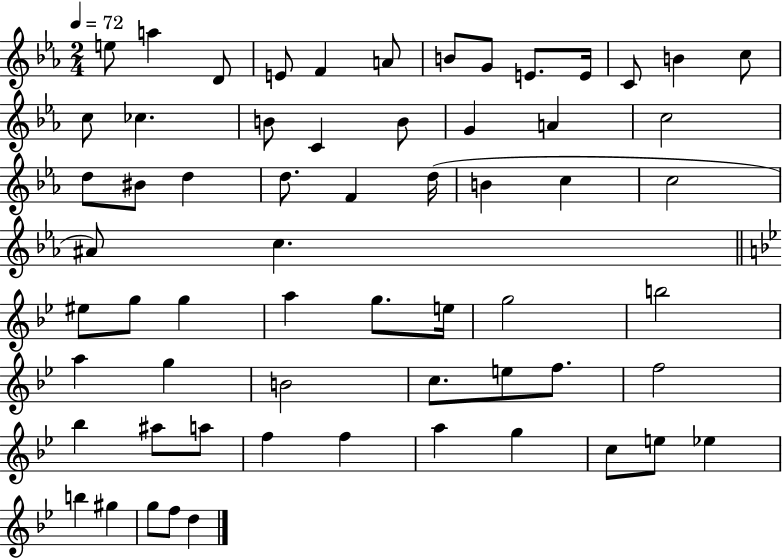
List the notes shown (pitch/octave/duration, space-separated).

E5/e A5/q D4/e E4/e F4/q A4/e B4/e G4/e E4/e. E4/s C4/e B4/q C5/e C5/e Cb5/q. B4/e C4/q B4/e G4/q A4/q C5/h D5/e B#4/e D5/q D5/e. F4/q D5/s B4/q C5/q C5/h A#4/e C5/q. E#5/e G5/e G5/q A5/q G5/e. E5/s G5/h B5/h A5/q G5/q B4/h C5/e. E5/e F5/e. F5/h Bb5/q A#5/e A5/e F5/q F5/q A5/q G5/q C5/e E5/e Eb5/q B5/q G#5/q G5/e F5/e D5/q